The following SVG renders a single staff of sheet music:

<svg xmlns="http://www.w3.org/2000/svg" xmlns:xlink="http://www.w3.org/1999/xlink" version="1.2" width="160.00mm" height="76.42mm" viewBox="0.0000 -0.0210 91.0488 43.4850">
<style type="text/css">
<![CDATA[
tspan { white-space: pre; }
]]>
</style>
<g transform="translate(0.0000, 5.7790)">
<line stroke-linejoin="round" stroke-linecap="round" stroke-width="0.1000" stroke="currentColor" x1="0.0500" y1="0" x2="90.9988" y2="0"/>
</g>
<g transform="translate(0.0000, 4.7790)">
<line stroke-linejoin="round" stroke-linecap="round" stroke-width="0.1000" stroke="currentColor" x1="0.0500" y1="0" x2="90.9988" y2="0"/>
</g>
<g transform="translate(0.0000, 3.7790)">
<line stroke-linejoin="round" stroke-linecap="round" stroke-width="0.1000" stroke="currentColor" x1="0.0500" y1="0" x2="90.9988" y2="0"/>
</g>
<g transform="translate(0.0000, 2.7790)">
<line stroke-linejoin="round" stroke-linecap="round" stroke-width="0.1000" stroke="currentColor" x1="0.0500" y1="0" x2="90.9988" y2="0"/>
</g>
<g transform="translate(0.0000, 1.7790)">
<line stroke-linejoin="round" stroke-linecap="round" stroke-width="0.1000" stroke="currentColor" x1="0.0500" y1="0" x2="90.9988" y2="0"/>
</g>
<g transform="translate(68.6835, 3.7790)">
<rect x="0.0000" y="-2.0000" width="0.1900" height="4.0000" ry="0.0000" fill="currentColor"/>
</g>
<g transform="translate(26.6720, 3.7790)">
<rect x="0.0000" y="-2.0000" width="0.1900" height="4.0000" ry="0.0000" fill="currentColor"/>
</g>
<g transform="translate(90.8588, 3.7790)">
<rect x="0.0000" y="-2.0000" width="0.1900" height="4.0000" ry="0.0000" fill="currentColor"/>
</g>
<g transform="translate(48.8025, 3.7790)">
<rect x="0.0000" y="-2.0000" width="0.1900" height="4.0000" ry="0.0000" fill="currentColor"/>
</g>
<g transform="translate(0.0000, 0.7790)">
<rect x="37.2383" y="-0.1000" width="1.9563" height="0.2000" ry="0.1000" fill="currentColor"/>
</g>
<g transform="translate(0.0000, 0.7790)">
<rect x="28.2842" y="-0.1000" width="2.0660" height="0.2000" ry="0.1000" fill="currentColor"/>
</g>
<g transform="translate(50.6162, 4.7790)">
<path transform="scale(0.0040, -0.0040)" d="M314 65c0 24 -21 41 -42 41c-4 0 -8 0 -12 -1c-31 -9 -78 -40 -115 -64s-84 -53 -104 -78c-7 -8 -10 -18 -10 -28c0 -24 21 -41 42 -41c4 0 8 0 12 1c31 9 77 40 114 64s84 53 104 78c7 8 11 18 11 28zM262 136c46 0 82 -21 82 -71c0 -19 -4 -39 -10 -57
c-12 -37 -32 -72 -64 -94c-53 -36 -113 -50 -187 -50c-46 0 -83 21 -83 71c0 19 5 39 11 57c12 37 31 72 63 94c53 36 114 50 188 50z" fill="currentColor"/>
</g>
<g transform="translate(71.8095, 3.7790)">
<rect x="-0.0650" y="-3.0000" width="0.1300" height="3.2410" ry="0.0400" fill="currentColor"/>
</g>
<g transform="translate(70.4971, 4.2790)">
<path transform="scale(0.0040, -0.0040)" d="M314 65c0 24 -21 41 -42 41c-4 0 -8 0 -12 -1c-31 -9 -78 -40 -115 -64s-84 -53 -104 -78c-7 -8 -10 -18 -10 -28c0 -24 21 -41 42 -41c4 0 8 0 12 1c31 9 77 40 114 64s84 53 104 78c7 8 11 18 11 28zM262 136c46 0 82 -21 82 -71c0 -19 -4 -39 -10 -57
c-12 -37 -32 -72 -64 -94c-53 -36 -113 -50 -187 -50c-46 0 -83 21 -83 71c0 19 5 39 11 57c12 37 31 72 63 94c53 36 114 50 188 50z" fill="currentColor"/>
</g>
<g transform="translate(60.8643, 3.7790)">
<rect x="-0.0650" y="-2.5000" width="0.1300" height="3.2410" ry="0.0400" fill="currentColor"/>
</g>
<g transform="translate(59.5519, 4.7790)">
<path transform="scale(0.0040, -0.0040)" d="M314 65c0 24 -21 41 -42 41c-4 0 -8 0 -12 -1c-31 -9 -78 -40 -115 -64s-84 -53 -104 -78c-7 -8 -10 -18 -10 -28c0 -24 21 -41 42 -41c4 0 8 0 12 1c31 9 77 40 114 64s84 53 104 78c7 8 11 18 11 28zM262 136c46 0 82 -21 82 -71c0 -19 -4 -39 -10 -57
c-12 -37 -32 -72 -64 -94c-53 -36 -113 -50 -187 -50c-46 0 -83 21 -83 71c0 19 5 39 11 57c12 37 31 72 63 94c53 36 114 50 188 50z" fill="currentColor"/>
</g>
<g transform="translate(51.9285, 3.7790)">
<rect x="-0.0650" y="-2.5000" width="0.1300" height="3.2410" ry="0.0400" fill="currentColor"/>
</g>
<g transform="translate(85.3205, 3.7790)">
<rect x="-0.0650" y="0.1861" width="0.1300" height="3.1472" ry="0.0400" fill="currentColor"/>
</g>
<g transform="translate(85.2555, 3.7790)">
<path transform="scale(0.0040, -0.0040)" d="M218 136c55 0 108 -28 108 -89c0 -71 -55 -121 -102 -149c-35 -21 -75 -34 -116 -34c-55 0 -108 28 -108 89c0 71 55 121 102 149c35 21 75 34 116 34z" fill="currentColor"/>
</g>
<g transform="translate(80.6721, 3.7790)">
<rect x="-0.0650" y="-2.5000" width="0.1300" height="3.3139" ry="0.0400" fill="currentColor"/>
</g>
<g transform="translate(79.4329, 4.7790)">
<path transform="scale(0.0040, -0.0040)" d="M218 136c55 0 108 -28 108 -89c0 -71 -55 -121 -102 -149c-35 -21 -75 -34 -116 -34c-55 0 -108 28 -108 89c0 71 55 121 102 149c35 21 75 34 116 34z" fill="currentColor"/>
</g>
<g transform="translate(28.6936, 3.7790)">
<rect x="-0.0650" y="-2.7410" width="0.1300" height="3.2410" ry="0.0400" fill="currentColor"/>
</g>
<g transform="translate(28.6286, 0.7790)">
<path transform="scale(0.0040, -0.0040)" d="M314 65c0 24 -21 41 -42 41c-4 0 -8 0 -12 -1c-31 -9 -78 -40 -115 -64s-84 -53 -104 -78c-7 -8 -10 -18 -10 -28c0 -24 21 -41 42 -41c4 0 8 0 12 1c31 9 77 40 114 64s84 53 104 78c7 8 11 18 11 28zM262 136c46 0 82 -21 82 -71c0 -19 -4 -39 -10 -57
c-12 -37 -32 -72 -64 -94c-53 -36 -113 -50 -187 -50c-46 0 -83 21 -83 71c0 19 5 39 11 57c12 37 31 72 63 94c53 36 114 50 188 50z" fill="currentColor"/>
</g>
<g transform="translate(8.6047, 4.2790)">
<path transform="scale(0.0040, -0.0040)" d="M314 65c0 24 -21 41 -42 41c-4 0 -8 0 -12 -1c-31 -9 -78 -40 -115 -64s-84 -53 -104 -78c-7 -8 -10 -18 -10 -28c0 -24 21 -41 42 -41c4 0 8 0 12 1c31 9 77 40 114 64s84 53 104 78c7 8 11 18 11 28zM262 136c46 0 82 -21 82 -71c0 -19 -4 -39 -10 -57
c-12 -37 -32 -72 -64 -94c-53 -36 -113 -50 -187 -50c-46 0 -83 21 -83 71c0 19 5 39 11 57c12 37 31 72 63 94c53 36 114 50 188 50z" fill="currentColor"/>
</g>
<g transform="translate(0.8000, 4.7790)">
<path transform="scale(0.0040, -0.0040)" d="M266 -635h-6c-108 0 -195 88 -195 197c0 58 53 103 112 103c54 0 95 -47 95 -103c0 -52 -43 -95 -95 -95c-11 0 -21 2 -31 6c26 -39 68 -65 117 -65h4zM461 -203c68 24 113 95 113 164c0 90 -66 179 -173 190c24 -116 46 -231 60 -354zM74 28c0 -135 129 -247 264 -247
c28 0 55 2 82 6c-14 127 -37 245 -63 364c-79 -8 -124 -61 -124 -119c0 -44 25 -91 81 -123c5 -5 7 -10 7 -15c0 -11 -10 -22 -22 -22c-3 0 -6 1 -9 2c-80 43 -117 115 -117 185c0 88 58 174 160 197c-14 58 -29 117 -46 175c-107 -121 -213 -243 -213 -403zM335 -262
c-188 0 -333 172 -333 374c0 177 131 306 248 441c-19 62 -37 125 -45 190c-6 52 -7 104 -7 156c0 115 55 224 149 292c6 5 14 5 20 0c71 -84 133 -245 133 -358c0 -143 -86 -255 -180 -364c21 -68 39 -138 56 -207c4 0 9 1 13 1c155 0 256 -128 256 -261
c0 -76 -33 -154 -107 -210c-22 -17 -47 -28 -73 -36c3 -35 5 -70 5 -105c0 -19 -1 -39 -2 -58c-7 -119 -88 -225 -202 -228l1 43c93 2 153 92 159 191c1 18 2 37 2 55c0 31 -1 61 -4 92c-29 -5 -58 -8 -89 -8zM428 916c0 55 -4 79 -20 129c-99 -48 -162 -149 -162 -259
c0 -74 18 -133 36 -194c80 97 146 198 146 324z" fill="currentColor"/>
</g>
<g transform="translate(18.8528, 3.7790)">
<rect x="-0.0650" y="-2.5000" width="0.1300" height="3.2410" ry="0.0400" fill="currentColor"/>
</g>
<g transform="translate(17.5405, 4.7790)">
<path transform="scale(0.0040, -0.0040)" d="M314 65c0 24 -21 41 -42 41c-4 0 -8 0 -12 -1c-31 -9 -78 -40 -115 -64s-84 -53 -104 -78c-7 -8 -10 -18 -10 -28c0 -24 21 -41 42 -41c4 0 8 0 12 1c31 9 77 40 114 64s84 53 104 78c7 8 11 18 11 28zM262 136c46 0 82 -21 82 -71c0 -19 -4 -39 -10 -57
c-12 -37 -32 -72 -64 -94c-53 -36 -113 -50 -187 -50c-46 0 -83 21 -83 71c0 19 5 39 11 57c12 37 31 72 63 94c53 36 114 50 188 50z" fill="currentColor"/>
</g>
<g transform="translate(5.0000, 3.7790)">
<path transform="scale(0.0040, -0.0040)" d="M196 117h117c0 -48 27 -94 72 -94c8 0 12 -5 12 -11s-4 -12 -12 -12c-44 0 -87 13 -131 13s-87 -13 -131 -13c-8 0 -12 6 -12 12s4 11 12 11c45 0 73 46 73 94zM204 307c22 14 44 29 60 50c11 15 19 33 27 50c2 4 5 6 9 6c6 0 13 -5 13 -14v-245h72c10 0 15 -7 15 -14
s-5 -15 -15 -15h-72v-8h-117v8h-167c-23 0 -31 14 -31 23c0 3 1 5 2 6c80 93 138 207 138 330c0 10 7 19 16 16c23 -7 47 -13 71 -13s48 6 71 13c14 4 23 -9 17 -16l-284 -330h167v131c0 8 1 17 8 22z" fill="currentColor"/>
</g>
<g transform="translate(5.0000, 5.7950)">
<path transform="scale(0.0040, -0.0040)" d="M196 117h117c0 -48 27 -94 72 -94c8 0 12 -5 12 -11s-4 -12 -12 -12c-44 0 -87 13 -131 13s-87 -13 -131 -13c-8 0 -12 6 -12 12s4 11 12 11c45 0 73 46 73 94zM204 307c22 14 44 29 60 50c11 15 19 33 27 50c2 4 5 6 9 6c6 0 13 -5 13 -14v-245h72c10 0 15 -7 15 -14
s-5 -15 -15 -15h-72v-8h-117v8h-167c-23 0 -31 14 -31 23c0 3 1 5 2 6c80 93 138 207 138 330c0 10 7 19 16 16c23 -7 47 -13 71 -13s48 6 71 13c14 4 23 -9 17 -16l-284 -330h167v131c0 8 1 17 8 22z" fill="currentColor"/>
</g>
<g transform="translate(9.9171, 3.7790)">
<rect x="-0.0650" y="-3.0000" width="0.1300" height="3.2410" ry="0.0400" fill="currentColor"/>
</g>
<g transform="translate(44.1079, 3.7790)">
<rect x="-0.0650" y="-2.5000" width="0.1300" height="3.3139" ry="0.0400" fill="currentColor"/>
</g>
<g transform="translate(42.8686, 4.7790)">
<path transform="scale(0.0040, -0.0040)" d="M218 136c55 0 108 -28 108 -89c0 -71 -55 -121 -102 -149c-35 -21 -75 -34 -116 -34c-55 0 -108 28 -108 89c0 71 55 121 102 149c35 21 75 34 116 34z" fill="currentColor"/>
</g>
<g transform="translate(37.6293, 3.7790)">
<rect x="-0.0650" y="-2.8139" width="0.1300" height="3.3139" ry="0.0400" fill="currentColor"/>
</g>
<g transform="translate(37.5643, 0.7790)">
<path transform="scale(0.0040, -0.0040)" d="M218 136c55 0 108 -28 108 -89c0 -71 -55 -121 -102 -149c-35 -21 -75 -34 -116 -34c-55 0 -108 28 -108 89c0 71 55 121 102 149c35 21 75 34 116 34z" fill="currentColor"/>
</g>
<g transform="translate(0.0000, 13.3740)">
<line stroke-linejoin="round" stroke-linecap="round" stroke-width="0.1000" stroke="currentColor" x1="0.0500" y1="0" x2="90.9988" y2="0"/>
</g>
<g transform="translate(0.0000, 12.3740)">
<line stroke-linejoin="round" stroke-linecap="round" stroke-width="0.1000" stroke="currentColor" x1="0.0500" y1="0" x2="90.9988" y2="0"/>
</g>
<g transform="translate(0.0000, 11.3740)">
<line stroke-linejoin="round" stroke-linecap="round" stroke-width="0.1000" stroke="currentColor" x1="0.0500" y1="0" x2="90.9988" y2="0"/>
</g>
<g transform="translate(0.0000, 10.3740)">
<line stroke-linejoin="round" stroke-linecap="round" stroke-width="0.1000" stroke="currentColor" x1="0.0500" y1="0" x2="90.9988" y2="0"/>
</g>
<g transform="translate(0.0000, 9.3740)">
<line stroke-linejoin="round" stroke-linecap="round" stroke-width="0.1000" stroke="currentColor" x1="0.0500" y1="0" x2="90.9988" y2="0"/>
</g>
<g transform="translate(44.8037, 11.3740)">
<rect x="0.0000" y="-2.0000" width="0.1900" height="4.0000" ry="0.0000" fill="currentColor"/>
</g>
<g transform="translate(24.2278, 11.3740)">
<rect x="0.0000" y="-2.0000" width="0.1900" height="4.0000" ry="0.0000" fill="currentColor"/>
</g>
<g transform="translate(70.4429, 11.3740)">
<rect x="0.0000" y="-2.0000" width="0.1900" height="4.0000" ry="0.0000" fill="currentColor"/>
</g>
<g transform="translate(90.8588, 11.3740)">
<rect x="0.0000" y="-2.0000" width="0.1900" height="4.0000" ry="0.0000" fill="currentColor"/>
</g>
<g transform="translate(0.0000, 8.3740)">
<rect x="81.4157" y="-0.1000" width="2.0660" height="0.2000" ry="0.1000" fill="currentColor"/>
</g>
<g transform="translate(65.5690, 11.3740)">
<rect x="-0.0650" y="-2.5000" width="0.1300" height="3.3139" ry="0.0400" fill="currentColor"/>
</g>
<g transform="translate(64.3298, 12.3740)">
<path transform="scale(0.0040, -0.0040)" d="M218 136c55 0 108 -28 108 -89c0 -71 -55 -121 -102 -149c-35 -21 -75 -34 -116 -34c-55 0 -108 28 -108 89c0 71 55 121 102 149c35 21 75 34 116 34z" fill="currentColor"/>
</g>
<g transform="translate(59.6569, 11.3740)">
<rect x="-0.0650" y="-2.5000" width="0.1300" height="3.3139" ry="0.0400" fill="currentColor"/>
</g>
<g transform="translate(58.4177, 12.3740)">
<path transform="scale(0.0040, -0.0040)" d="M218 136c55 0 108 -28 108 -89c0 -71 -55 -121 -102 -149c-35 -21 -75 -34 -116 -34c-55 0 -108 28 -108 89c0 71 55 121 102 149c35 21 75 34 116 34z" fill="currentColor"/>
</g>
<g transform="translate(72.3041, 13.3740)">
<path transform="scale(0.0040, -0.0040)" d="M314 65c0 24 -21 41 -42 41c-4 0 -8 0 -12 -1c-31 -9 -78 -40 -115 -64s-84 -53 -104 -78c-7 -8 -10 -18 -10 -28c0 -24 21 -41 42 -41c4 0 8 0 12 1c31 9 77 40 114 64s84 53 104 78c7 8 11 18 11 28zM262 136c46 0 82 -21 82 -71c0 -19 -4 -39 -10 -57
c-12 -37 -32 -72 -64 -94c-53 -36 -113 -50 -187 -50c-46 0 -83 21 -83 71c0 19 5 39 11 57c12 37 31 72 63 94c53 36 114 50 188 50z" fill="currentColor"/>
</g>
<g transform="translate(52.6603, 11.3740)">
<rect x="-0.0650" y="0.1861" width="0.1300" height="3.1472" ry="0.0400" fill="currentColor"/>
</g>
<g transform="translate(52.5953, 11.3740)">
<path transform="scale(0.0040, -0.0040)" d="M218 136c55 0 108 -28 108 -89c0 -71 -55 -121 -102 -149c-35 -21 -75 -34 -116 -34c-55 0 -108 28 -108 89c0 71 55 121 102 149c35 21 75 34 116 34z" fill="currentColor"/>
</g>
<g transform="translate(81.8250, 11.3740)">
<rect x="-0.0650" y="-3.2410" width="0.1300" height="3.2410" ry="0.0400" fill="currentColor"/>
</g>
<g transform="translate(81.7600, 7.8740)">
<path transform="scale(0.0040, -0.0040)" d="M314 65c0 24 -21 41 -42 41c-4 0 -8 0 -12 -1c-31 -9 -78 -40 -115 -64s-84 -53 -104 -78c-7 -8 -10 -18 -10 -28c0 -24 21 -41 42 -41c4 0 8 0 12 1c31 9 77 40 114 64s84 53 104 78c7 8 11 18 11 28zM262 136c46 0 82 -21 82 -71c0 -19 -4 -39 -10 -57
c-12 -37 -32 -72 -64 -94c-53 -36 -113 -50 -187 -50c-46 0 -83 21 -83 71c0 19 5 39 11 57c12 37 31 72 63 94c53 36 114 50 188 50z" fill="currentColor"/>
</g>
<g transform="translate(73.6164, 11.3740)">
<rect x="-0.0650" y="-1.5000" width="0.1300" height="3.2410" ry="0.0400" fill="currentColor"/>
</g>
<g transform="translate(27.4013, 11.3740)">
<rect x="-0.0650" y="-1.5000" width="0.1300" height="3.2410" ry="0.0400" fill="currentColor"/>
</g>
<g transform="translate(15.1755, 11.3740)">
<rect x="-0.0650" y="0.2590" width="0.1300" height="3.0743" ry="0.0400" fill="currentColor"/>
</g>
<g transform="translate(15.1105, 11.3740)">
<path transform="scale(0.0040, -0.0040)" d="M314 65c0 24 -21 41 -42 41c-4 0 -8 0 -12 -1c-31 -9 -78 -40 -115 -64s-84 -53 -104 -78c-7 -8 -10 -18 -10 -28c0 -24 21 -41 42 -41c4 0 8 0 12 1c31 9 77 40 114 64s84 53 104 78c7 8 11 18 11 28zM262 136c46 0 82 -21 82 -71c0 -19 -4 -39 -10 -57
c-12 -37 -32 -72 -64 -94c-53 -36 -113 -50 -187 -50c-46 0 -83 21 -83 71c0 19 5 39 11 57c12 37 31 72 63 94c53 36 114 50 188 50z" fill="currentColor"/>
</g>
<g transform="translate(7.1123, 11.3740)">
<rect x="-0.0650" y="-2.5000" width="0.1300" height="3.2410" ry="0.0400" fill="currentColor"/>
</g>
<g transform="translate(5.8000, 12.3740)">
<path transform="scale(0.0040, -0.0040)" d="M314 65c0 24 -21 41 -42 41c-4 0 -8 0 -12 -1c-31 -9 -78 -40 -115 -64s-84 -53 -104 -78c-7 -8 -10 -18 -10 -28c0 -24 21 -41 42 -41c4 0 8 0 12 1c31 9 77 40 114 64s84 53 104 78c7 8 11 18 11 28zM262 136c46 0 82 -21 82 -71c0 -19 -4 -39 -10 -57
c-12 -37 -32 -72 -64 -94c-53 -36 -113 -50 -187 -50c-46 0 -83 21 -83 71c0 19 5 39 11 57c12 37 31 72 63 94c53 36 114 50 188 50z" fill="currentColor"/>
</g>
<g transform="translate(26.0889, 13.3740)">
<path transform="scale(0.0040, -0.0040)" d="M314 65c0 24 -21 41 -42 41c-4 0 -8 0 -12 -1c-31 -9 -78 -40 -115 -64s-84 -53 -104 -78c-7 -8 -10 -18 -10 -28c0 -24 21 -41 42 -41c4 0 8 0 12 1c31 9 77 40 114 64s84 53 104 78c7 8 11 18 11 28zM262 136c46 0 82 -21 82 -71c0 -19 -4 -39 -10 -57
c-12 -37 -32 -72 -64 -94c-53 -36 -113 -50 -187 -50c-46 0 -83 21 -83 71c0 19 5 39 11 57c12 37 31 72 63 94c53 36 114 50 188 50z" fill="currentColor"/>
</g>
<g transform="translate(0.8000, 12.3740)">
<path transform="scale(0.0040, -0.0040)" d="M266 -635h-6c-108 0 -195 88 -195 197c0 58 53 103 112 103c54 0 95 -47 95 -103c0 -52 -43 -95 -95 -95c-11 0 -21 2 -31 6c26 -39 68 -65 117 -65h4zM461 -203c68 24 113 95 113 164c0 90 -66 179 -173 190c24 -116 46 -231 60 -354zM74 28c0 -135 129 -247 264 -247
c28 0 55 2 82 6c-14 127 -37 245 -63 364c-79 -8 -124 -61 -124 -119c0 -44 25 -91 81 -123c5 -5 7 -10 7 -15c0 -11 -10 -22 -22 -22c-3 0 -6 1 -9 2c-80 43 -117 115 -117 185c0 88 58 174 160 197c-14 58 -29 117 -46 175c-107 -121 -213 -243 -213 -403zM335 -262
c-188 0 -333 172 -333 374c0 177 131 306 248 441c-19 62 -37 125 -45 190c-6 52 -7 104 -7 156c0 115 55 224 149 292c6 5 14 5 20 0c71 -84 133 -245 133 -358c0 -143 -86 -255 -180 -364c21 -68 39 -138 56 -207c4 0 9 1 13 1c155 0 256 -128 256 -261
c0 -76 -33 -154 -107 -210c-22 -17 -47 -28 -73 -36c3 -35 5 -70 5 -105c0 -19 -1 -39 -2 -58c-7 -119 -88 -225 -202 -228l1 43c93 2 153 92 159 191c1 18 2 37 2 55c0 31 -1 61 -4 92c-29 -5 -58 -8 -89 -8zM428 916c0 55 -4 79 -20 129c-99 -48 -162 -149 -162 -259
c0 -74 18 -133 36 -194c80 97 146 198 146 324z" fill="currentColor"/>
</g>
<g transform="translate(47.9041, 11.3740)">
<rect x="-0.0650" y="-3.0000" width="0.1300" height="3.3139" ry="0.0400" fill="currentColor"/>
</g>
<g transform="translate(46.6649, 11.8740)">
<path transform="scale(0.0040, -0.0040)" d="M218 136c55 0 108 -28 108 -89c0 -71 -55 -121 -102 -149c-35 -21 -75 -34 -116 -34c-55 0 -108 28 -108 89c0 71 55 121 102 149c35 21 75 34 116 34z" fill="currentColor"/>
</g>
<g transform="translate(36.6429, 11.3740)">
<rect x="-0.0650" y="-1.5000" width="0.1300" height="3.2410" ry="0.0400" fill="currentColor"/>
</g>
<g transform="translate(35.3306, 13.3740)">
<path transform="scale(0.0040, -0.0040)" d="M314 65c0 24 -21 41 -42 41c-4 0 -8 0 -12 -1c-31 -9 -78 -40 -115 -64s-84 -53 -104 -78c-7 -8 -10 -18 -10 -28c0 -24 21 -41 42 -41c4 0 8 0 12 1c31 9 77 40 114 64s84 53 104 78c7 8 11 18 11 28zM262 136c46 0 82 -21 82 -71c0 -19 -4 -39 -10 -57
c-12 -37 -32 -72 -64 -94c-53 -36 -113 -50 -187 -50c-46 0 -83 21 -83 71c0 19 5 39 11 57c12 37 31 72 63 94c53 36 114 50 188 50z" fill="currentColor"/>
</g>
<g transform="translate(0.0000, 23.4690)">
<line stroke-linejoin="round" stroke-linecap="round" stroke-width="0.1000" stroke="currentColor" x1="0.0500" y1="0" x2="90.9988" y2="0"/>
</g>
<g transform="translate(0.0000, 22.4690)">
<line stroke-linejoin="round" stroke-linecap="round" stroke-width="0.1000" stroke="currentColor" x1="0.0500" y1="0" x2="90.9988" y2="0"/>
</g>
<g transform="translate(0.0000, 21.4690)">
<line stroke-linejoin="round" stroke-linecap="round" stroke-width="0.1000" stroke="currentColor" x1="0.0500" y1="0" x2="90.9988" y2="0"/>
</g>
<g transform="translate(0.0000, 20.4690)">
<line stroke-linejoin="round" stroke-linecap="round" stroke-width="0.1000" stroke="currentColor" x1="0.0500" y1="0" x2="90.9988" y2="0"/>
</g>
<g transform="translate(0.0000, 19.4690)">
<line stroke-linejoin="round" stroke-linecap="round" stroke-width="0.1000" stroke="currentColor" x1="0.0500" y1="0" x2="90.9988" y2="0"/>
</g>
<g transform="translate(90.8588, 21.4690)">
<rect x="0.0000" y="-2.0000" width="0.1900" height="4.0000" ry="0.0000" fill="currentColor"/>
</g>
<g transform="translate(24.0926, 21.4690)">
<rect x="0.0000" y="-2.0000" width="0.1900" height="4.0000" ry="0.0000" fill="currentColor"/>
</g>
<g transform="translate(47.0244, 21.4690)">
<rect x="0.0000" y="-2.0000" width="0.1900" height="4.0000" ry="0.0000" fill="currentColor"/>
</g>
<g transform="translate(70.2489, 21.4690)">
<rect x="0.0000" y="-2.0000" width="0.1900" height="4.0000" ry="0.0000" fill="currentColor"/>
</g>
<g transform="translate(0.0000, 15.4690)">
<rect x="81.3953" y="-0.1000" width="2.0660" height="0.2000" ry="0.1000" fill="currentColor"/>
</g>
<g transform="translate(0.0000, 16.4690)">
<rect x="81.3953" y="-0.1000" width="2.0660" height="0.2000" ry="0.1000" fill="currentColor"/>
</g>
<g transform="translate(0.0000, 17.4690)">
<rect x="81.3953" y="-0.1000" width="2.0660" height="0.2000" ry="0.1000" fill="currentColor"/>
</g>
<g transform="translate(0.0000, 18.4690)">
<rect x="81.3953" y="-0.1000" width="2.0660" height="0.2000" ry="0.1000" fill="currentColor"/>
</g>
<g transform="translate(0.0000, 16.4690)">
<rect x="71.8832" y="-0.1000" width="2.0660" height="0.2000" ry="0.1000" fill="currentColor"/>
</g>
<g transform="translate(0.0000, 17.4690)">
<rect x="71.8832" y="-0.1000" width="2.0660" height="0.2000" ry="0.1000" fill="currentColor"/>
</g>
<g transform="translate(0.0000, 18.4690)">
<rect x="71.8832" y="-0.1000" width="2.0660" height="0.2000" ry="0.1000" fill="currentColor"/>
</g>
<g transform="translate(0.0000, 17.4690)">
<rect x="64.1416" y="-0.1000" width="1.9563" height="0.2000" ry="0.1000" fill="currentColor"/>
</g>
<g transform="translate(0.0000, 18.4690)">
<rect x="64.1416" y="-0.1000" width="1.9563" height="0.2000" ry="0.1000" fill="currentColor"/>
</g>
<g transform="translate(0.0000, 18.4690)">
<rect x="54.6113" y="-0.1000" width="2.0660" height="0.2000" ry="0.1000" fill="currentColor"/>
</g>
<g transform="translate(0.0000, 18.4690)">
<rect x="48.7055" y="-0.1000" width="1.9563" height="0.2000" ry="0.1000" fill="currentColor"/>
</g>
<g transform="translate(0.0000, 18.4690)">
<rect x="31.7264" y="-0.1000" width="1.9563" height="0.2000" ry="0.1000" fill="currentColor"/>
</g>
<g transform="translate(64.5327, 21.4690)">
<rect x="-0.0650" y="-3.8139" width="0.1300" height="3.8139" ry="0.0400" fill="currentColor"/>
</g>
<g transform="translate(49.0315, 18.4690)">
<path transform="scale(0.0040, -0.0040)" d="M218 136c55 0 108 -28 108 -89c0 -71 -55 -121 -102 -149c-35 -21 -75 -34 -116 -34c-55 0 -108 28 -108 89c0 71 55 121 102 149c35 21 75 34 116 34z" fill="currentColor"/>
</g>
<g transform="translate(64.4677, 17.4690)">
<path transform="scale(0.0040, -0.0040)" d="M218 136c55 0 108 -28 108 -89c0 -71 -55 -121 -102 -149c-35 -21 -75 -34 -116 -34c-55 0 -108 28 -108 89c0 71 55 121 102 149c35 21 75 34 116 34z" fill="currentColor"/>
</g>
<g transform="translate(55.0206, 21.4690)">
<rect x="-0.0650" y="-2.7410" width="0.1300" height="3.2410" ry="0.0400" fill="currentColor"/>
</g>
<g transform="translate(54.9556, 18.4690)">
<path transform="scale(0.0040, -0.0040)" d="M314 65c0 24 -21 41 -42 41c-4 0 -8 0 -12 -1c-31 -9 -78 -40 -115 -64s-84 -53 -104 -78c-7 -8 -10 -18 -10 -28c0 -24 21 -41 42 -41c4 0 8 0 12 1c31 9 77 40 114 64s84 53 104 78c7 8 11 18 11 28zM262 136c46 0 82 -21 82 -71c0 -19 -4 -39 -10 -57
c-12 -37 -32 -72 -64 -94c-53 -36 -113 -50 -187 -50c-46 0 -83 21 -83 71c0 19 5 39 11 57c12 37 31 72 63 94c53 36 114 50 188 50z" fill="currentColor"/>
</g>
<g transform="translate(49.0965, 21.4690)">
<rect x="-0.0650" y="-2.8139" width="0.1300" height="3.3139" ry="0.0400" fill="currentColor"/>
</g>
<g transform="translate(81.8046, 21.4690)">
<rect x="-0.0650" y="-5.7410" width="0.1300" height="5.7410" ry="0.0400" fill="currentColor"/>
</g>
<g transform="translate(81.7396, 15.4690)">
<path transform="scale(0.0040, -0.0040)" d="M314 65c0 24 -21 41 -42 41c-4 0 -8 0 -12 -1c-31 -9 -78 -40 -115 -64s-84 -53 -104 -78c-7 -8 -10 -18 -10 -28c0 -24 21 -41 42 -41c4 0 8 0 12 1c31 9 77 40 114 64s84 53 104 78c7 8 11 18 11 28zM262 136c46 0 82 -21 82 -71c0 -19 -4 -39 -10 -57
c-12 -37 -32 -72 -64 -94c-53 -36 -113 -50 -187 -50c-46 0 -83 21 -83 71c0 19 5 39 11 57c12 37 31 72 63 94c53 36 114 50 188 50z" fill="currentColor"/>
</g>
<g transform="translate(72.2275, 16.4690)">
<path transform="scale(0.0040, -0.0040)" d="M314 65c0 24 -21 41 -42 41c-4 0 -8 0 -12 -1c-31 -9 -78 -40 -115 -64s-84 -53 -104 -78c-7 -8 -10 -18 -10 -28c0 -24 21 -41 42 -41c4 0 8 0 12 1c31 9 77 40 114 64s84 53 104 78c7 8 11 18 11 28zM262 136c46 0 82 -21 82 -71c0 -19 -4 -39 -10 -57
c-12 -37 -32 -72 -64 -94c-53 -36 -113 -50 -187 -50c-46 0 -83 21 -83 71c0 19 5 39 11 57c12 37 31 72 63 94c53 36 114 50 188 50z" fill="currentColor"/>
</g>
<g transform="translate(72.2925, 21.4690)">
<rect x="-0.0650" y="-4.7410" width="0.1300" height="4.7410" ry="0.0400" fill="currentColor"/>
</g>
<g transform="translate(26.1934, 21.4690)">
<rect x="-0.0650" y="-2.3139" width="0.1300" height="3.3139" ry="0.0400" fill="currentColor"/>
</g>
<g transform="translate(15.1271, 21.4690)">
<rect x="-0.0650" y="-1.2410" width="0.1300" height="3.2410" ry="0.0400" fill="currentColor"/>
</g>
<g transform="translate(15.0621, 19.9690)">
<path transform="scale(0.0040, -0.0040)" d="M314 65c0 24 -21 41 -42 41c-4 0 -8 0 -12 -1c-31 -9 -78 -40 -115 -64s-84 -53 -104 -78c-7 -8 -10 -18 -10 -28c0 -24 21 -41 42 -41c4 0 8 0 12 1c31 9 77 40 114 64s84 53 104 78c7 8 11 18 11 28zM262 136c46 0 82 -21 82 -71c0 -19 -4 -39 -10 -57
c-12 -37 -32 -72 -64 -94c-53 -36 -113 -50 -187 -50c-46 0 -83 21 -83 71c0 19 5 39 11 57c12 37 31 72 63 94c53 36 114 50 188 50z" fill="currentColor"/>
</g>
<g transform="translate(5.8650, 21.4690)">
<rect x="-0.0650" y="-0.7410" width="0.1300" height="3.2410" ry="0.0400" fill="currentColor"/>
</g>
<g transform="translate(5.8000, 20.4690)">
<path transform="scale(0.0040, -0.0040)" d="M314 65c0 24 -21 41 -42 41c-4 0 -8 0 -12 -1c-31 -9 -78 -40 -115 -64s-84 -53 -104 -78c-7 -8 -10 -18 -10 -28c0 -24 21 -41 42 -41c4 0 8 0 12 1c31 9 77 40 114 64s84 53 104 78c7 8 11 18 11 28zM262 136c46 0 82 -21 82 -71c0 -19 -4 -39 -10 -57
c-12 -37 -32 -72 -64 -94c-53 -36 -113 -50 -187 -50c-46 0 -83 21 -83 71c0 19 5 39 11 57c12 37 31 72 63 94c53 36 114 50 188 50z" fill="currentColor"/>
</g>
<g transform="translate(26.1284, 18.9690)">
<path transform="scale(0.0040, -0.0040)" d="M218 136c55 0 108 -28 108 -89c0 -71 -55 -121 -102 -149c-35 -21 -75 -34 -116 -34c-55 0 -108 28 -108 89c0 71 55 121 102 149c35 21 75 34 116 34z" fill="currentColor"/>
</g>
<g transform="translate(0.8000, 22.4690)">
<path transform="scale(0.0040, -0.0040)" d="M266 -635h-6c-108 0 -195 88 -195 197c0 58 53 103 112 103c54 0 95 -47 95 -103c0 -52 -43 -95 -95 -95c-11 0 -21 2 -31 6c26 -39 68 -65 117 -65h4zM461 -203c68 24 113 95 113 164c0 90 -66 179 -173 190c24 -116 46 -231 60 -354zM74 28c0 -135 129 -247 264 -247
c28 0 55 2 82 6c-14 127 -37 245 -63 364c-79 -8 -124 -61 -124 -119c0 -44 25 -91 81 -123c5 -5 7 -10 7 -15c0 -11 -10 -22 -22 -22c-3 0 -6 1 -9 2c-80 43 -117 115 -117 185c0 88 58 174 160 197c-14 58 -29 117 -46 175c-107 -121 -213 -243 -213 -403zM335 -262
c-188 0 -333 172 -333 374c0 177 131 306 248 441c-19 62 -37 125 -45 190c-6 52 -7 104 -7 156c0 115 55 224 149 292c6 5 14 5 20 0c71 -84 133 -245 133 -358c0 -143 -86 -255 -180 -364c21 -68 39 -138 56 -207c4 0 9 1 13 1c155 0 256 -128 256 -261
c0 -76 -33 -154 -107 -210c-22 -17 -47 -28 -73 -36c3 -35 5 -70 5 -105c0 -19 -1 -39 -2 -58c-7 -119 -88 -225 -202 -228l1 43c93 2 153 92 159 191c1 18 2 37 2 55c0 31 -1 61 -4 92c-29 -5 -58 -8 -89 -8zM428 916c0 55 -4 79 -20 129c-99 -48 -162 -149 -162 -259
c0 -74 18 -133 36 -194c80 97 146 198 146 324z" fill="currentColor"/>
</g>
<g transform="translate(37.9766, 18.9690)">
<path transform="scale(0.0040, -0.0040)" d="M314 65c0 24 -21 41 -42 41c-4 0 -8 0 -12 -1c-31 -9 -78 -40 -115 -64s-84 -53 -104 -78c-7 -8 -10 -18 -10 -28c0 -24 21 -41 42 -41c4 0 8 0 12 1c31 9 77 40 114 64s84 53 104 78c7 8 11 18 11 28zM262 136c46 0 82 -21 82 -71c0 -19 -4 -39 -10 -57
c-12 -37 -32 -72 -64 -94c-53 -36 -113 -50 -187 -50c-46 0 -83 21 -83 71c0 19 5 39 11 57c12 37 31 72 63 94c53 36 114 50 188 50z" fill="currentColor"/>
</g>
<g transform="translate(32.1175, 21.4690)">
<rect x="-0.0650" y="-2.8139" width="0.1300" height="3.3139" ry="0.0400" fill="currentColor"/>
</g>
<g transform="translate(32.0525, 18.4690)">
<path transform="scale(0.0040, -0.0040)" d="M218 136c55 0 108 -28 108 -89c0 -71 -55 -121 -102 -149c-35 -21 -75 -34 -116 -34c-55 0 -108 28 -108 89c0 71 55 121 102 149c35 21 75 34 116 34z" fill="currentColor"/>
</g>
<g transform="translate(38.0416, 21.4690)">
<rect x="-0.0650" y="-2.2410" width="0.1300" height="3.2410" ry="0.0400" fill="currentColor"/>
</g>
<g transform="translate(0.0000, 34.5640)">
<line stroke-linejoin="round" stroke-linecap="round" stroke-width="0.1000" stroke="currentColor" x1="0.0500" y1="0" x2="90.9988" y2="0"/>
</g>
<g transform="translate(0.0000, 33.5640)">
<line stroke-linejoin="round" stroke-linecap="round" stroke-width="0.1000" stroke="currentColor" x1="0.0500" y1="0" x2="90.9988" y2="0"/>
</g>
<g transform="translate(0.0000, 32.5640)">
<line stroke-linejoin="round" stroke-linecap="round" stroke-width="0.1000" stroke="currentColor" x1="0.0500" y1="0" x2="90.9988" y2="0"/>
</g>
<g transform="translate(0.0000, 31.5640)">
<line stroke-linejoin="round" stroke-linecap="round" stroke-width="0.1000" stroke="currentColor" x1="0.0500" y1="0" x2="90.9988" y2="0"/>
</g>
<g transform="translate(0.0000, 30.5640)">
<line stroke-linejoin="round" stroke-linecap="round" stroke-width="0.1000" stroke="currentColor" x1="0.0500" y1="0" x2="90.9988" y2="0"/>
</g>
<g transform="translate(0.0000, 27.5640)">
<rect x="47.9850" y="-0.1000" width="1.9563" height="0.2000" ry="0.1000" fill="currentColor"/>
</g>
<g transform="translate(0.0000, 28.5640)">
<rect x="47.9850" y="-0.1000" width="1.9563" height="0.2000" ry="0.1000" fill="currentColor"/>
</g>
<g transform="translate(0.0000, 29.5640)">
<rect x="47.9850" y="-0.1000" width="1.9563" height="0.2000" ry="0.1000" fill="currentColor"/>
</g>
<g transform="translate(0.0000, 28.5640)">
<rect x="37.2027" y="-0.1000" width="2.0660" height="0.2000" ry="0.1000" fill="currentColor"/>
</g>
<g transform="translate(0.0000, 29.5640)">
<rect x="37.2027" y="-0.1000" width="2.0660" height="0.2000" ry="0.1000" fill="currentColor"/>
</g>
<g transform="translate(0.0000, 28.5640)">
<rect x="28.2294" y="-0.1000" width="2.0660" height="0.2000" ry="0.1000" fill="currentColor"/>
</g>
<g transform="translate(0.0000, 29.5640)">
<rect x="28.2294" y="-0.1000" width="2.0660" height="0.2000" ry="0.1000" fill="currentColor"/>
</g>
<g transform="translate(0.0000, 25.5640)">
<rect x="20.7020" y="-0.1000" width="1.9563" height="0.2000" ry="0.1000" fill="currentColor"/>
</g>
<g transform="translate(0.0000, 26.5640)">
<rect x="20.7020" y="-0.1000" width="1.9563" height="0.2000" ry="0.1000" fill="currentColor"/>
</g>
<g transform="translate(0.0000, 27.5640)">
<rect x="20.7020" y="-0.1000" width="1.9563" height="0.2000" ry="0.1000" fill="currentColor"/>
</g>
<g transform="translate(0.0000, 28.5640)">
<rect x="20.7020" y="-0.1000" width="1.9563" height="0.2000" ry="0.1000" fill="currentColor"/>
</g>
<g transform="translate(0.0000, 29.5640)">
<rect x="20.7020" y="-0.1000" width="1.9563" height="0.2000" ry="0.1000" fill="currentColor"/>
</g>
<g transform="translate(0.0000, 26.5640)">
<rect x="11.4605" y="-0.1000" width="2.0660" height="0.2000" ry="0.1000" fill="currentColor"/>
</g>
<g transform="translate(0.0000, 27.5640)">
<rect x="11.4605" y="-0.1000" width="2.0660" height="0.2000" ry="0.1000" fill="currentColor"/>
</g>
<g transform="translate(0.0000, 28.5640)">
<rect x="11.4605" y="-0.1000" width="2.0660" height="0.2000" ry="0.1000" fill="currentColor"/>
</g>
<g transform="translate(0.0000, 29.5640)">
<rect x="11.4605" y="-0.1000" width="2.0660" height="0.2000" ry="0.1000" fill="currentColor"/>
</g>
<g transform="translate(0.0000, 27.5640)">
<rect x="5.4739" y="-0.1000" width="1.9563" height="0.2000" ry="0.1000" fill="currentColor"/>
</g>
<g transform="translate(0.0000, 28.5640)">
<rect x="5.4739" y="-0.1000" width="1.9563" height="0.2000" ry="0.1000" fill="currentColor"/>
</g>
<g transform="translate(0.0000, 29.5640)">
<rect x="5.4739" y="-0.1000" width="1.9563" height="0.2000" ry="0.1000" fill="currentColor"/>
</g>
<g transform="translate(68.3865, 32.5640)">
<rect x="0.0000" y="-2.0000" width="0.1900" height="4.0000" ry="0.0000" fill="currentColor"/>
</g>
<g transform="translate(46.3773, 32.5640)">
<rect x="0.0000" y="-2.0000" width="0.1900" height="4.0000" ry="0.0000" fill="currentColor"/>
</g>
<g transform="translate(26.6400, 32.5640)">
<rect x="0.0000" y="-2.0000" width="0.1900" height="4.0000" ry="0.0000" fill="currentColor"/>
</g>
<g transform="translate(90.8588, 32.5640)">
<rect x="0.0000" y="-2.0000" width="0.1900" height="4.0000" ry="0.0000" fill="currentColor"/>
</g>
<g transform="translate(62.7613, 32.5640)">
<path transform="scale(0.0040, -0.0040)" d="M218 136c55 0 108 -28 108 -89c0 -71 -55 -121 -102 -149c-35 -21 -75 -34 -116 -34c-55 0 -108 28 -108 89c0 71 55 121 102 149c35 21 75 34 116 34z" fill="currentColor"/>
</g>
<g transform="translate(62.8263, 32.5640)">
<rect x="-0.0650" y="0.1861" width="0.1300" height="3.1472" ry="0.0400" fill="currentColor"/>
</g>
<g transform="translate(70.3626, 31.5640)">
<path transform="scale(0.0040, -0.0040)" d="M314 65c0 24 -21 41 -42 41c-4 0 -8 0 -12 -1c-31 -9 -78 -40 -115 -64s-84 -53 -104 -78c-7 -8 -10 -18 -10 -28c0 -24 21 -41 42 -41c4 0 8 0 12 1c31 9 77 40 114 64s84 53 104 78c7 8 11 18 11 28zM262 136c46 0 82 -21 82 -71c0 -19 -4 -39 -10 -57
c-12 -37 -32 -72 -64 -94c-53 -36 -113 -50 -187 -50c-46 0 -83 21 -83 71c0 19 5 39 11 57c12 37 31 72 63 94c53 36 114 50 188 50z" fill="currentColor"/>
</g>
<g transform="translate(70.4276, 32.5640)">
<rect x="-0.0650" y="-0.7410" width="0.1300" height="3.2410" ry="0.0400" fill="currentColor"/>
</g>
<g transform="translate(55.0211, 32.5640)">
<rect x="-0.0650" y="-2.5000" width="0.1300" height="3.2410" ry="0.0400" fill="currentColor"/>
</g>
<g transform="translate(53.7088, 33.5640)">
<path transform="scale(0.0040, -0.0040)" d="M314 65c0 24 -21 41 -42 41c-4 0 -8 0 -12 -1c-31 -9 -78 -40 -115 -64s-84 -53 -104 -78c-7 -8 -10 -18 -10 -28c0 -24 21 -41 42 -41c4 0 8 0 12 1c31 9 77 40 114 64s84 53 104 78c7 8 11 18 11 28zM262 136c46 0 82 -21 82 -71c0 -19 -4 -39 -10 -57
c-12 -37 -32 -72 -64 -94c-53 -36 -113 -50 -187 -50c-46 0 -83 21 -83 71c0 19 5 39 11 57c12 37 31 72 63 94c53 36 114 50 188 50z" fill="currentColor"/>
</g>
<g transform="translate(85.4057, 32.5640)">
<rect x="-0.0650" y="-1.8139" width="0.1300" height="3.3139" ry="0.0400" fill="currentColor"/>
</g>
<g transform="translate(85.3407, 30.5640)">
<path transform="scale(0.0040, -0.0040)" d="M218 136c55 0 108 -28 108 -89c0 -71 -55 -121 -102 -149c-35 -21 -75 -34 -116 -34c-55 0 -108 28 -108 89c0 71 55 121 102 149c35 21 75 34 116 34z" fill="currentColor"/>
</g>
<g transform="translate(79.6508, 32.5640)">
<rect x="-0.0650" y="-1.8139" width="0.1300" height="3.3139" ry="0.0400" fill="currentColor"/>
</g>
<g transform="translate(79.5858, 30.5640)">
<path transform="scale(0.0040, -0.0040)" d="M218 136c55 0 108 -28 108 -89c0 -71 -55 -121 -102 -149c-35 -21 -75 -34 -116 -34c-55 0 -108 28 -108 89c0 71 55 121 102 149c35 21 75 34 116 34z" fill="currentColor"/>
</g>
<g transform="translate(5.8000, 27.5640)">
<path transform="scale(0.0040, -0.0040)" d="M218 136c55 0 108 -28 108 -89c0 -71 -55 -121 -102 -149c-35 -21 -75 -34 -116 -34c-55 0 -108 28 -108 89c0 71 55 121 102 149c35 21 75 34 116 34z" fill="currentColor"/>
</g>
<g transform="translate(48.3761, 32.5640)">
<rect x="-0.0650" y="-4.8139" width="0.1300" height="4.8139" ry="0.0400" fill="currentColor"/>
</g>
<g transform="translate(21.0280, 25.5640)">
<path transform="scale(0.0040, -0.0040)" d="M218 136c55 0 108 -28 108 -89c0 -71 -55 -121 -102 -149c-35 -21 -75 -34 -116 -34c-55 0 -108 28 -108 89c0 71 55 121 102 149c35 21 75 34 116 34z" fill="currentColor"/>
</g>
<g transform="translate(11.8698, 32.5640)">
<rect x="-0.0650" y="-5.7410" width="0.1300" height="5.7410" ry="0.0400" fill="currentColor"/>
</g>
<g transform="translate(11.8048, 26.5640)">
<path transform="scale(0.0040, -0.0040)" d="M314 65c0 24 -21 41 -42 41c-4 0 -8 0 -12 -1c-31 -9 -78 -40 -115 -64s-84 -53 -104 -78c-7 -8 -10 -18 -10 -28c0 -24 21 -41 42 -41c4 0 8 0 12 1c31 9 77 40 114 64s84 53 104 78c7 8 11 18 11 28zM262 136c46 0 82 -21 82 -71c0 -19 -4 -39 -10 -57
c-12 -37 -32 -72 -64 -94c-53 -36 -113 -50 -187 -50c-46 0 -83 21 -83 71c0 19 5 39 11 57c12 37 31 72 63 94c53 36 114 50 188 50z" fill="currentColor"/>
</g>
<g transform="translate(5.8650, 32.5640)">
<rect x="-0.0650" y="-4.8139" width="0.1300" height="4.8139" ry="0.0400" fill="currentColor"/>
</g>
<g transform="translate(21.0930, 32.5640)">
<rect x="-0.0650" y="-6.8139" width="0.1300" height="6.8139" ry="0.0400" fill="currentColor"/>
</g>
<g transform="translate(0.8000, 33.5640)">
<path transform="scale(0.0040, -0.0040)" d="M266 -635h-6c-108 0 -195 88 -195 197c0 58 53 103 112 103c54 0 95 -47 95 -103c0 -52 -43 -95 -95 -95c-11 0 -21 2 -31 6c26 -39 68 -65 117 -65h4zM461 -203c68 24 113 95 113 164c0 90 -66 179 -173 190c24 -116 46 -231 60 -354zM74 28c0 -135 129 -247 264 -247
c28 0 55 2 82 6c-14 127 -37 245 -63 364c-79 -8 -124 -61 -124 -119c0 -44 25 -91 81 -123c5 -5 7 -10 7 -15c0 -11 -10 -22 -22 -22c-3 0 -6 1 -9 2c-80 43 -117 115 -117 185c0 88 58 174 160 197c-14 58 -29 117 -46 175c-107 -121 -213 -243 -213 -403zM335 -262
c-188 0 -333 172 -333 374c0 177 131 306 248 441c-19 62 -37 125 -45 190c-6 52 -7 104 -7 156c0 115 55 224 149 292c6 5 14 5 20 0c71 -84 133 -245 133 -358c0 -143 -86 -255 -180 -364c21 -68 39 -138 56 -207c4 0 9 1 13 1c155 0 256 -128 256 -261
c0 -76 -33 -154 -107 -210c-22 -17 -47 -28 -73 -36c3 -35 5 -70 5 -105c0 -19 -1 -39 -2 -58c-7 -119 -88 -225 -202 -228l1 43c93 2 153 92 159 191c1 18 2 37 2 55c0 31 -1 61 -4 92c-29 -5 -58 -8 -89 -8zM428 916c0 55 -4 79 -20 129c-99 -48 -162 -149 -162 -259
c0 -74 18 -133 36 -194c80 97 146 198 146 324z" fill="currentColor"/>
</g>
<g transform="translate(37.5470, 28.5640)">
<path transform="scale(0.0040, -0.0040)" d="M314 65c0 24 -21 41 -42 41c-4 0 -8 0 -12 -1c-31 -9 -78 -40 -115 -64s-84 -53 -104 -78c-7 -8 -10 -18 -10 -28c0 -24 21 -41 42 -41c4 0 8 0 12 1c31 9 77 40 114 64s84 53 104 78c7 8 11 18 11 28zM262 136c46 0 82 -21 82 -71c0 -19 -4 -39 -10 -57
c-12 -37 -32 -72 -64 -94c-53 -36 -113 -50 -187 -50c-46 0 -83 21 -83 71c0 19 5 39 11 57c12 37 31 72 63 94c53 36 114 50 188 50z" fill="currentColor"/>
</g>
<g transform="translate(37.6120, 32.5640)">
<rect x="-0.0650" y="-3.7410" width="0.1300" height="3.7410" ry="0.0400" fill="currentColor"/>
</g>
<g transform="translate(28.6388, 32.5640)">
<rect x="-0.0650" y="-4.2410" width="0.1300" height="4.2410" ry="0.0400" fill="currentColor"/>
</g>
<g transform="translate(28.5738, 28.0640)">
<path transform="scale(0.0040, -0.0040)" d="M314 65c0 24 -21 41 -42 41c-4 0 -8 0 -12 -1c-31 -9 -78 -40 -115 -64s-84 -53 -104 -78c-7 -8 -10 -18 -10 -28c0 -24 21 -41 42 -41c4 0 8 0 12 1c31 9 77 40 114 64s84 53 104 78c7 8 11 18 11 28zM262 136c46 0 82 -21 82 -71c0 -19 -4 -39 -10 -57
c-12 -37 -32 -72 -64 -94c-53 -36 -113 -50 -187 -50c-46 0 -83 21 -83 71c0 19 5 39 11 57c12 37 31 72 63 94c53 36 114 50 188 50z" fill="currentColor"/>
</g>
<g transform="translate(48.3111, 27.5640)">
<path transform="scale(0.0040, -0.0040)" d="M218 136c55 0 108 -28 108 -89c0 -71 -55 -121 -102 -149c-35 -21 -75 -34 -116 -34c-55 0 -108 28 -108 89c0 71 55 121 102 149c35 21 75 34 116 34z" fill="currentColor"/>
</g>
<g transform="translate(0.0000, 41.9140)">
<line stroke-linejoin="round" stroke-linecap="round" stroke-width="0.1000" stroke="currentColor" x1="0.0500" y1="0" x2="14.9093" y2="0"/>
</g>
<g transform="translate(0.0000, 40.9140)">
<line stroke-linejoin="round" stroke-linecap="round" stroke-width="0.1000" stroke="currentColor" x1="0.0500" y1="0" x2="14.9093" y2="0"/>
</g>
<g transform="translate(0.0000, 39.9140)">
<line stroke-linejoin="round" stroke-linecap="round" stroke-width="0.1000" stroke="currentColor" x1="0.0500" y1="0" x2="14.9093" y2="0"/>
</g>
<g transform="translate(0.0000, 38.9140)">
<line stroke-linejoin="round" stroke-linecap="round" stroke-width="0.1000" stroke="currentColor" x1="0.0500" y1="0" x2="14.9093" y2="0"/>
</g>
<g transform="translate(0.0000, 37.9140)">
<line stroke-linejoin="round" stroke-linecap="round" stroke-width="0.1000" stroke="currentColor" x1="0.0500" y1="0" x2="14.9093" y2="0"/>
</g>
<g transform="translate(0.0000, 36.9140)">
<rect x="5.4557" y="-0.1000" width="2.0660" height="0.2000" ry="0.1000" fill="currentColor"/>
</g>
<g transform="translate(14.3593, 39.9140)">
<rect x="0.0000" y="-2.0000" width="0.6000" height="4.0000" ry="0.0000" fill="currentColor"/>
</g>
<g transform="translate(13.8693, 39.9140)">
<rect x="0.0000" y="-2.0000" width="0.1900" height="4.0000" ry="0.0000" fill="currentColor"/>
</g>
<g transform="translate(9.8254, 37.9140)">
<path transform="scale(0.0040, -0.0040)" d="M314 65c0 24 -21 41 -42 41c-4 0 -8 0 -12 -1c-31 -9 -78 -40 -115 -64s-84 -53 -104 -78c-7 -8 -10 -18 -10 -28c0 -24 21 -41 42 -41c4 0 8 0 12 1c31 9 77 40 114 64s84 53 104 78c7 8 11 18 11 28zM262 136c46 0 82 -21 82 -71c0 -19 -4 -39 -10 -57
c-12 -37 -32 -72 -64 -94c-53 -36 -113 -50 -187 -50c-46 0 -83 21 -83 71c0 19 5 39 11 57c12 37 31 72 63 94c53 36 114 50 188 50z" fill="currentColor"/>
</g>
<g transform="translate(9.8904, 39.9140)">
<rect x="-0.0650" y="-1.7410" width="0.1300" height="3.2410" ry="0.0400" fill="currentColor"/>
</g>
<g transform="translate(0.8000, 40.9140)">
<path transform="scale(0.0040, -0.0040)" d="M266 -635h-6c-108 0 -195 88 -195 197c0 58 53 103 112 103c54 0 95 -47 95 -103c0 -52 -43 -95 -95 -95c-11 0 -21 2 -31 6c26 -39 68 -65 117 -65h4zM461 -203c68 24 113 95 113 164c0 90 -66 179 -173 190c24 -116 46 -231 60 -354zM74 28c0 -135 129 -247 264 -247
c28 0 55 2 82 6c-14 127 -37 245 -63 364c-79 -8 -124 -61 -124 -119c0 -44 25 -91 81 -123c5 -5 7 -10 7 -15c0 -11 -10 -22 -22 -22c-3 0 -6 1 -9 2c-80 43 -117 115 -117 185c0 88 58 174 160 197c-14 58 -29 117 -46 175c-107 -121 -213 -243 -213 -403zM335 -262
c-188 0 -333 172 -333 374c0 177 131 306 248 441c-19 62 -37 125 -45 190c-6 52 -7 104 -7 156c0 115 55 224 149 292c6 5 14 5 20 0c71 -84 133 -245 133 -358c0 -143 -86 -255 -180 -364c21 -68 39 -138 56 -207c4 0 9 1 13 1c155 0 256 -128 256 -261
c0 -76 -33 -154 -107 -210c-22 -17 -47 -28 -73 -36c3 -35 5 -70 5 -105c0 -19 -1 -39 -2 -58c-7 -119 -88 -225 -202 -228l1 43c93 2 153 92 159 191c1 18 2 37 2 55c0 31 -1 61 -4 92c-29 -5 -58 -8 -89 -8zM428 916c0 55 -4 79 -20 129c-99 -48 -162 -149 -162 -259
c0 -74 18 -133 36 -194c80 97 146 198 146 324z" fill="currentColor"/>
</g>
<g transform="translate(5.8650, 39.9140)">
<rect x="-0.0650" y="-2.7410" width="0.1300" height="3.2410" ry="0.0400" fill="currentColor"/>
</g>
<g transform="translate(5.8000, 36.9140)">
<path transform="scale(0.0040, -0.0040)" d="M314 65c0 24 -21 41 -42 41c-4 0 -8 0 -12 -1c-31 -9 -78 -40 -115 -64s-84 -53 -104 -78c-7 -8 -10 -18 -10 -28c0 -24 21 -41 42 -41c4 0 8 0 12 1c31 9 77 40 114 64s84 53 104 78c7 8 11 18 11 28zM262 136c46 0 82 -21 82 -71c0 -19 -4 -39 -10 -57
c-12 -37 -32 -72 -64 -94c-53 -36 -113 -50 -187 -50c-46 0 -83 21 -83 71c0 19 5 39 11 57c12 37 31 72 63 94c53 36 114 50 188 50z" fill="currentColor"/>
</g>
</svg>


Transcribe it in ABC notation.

X:1
T:
M:4/4
L:1/8
K:C
A4 G4 | a4 a2 G2 | G4 G4 | A4 G2 B2 |
G4 B4 | E4 E4 | A2 B2 G2 G2 | E4 b4 |
d4 e4 | g2 a2 g4 | a2 a4 c'2 | e'4 g'4 |
e'2 g'4 b'2 | d'4 c'4 | e'2 G4 B2 | d4 f2 f2 |
a4 f4 |]